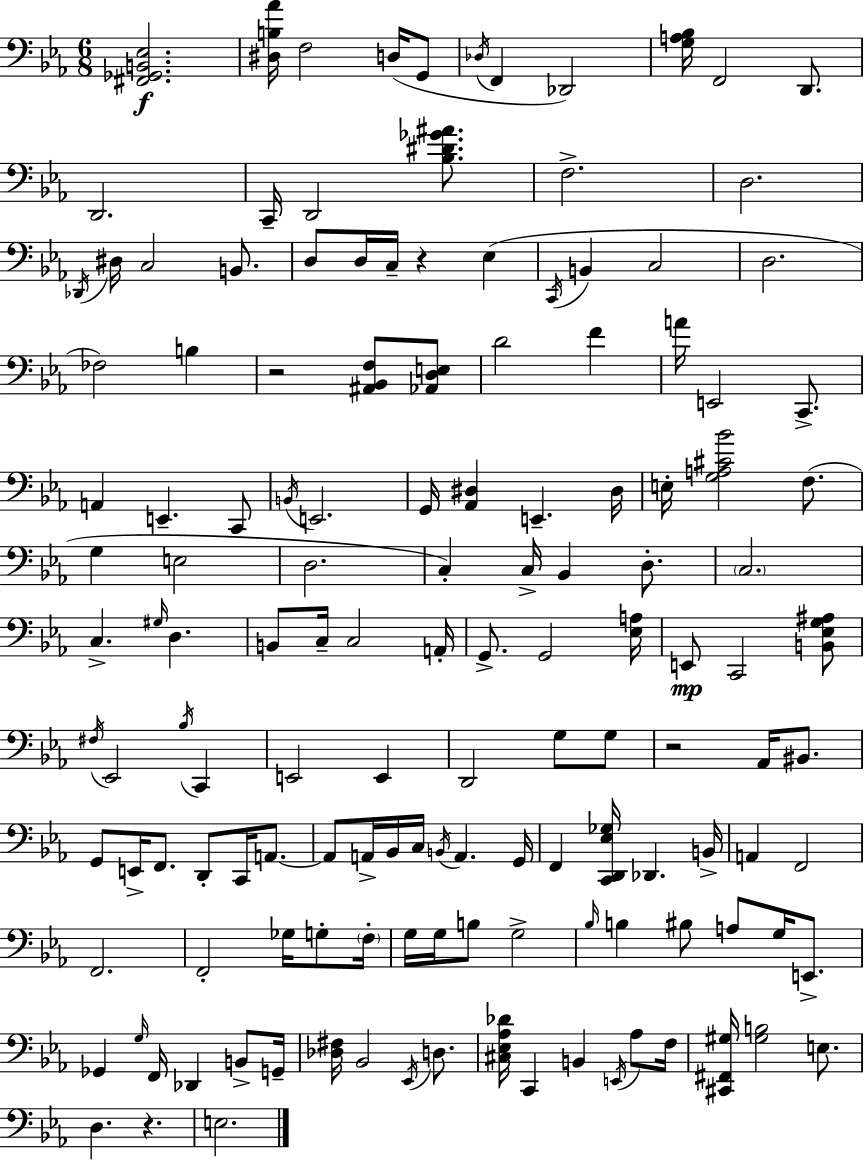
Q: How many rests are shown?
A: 4